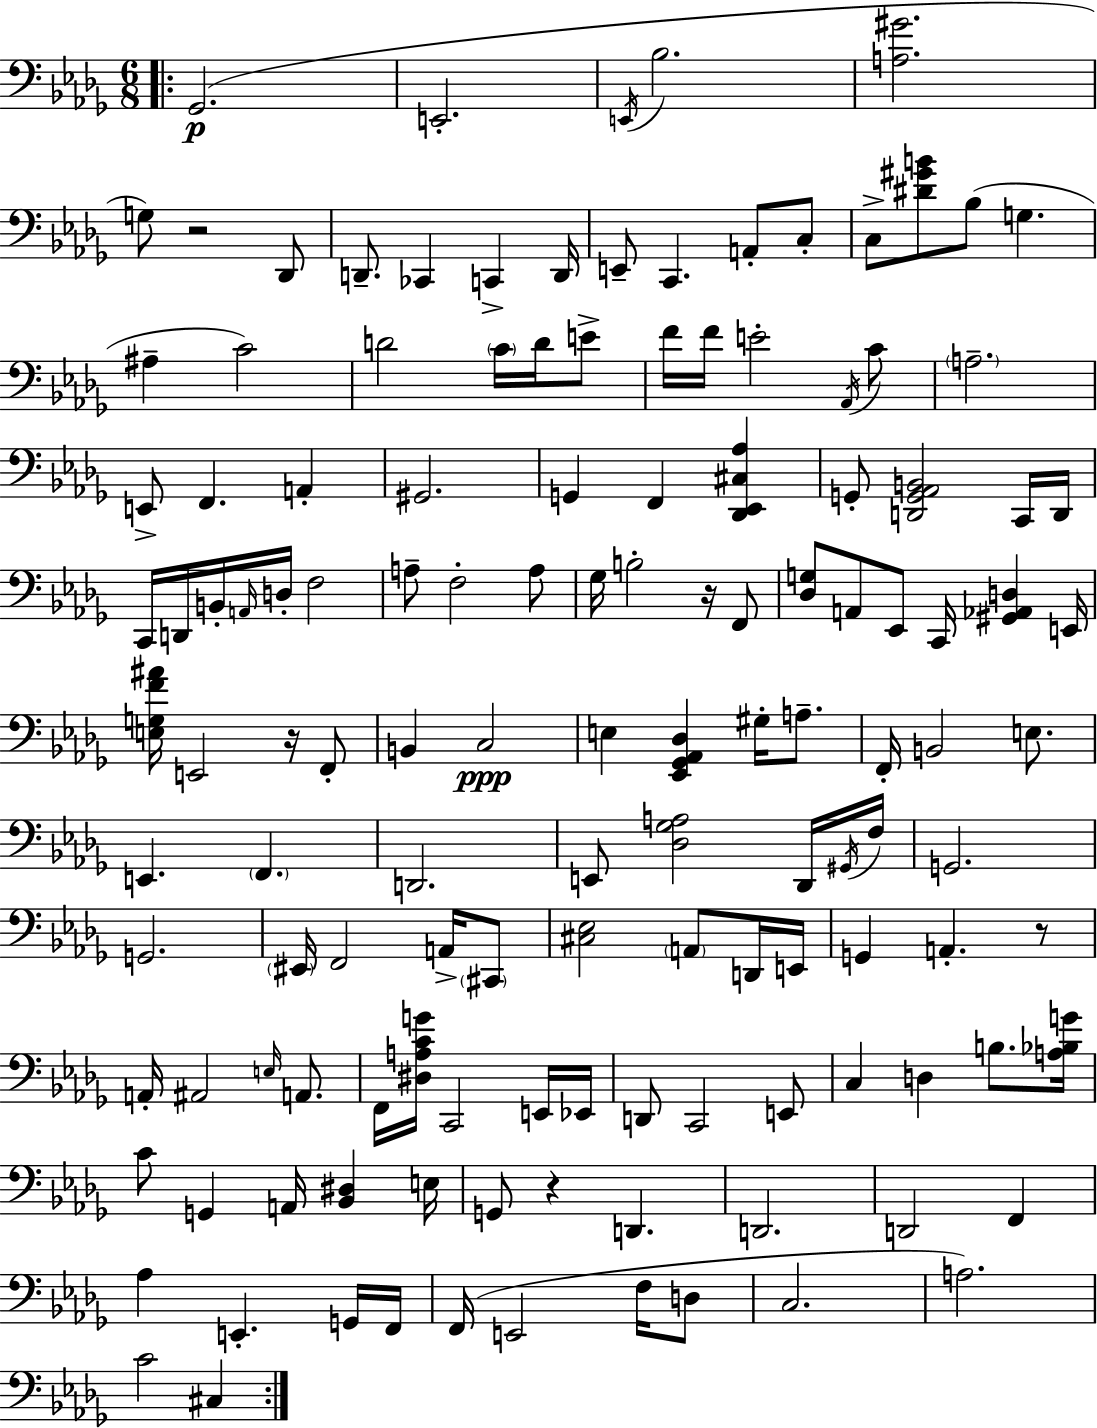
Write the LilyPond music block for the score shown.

{
  \clef bass
  \numericTimeSignature
  \time 6/8
  \key bes \minor
  \repeat volta 2 { \bar ".|:" ges,2.(\p | e,2.-. | \acciaccatura { e,16 } bes2. | <a gis'>2. | \break g8) r2 des,8 | d,8.-- ces,4 c,4-> d,16 | e,8-- c,4. a,8-. c8-. | c8-> <dis' gis' b'>8 bes8( g4. | \break ais4-- c'2) | d'2 \parenthesize c'16 d'16 e'8-> | f'16 f'16 e'2-. \acciaccatura { aes,16 } c'8 | \parenthesize a2.-- | \break e,8-> f,4. a,4-. | gis,2. | g,4 f,4 <des, ees, cis aes>4 | g,8-. <d, g, aes, b,>2 c,16 d,16 | \break c,16 d,16 b,16-. \grace { a,16 } d16-. f2 | a8-- f2-. a8 | ges16 b2-. r16 f,8 | <des g>8 a,8 ees,8 c,16 <gis, aes, d>4 e,16 | \break <e g f' ais'>16 e,2 r16 f,8-. | b,4 c2\ppp | e4 <ees, ges, aes, des>4 gis16-. a8.-- | f,16-. b,2 e8. | \break e,4. \parenthesize f,4. | d,2. | e,8 <des ges a>2 des,16 \acciaccatura { gis,16 } f16 | g,2. | \break g,2. | \parenthesize eis,16 f,2 a,16-> \parenthesize cis,8 | <cis ees>2 \parenthesize a,8 d,16 e,16 | g,4 a,4.-. r8 | \break a,16-. ais,2 \grace { e16 } a,8. | f,16 <dis a c' g'>16 c,2 e,16 ees,16 | d,8 c,2 e,8 | c4 d4 b8. <a bes g'>16 | \break c'8 g,4 a,16 <bes, dis>4 e16 | g,8 r4 d,4. | d,2. | d,2 f,4 | \break aes4 e,4.-. g,16 f,16 | f,16( e,2 f16 d8 | c2. | a2.) | \break c'2 cis4 | }
}